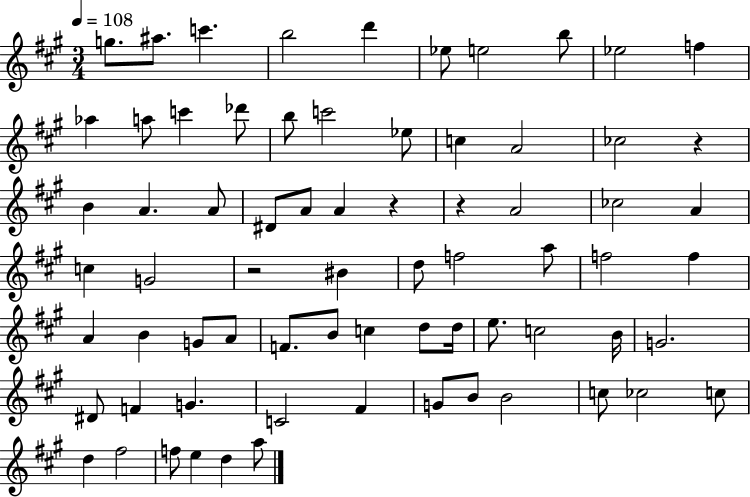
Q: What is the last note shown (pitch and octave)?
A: A5